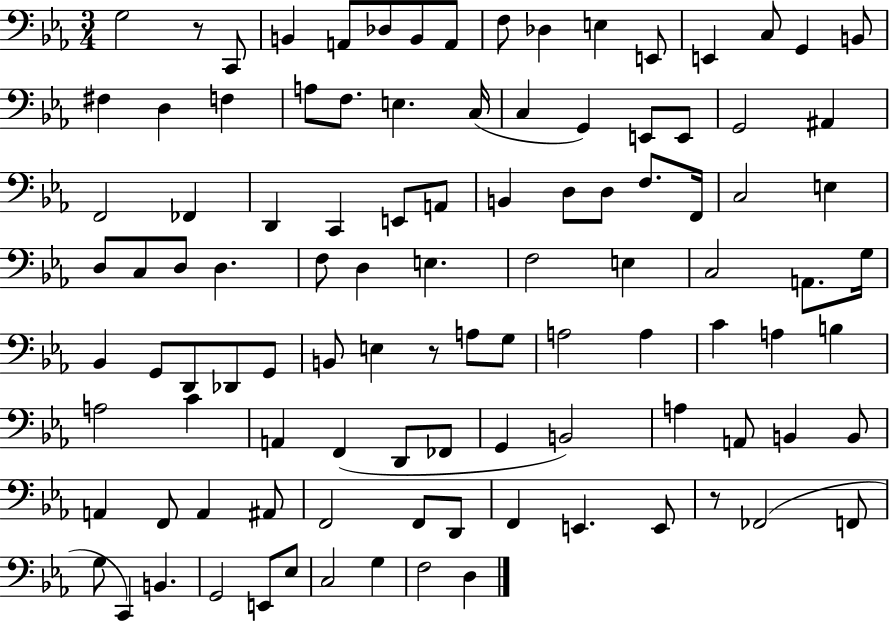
X:1
T:
M:3/4
L:1/8
K:Eb clef=bass
G,4 z C,, | =B,,2 =A,, _D, =B,, =A,, | F, _D,2 =E,2 =E,, | =E,,2 C, G,,2 =B,, |
^F,2 D,2 =F,2 | =A, F,3/2 =E,3 (C,/2 | C,2 G,,2) =E,, =E,, | G,,4 ^A,,2 |
F,,4 _F,,2 | D,,2 C,,2 =E,, =A,, | =B,,2 D, D, F,3/2 F,,/2 | C,4 =E,2 |
D, C, D, D,3 | F, D,2 =E,3 | F,4 =E,2 | C,4 =A,,3/2 G,/2 |
B,,2 G,, D,, _D,, G,, | =B,, =E,2 z =A, G, | =A,4 =A,2 | C2 =A,2 =B,2 |
=A,4 C2 | =A,,2 (F,,2 D,, _F,, | G,,2 =B,,4) | =A,2 =A,, =B,,2 =B,, |
=A,,2 F,, =A,,2 ^A,, | F,,4 F,, D,, | F,,2 =E,,3 =E,, | z (_F,,4 =F,, |
G, C,,2) =B,,3 | G,,4 =E,, _E, | C,4 G,2 | F,4 D,2 |]